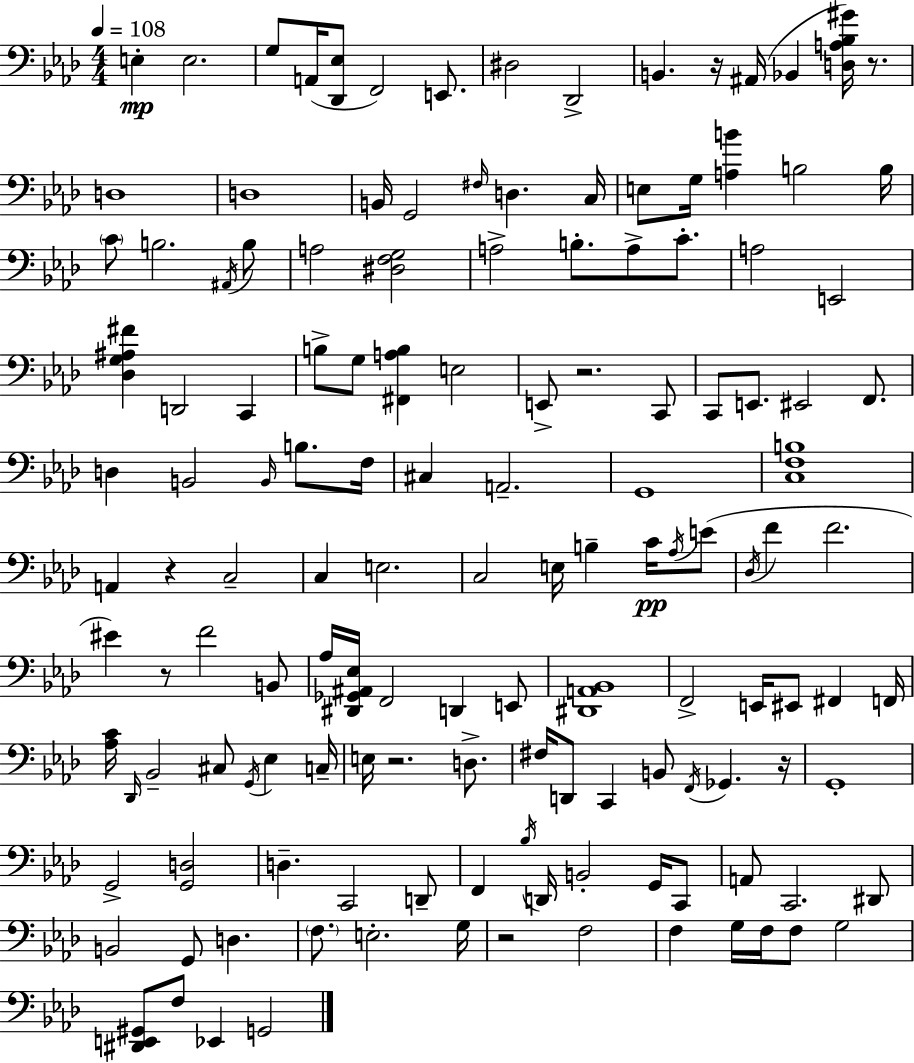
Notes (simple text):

E3/q E3/h. G3/e A2/s [Db2,Eb3]/e F2/h E2/e. D#3/h Db2/h B2/q. R/s A#2/s Bb2/q [D3,A3,Bb3,G#4]/s R/e. D3/w D3/w B2/s G2/h {F#3/s} D3/q. C3/s E3/e G3/s [A3,B4]/q B3/h B3/s C4/e B3/h. {A#2/s} B3/e A3/h [D#3,F3,G3]/h A3/h B3/e. A3/e C4/e. A3/h E2/h [Db3,G3,A#3,F#4]/q D2/h C2/q B3/e G3/e [F#2,A3,B3]/q E3/h E2/e R/h. C2/e C2/e E2/e. E#2/h F2/e. D3/q B2/h {B2/s} B3/e. F3/s C#3/q A2/h. G2/w [C3,F3,B3]/w A2/q R/q C3/h C3/q E3/h. C3/h E3/s B3/q C4/s {Ab3/s} E4/e {Db3/s} F4/q F4/h. E#4/q R/e F4/h B2/e Ab3/s [D#2,Gb2,A#2,Eb3]/s F2/h D2/q E2/e [D#2,A2,Bb2]/w F2/h E2/s E#2/e F#2/q F2/s [Ab3,C4]/s {Db2/s} Bb2/h C#3/e {G2/s} Eb3/q C3/s E3/s R/h. D3/e. F#3/s D2/e C2/q B2/e {F2/s} Gb2/q. R/s G2/w G2/h [G2,D3]/h D3/q. C2/h D2/e F2/q {Bb3/s} D2/s B2/h G2/s C2/e A2/e C2/h. D#2/e B2/h G2/e D3/q. F3/e. E3/h. G3/s R/h F3/h F3/q G3/s F3/s F3/e G3/h [D#2,E2,G#2]/e F3/e Eb2/q G2/h